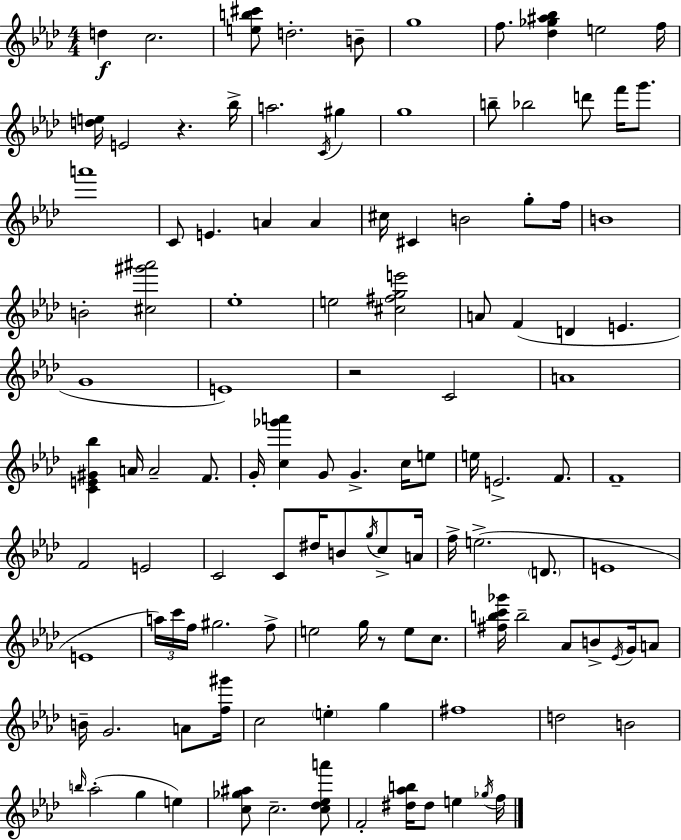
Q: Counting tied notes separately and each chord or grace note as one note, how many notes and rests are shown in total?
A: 116